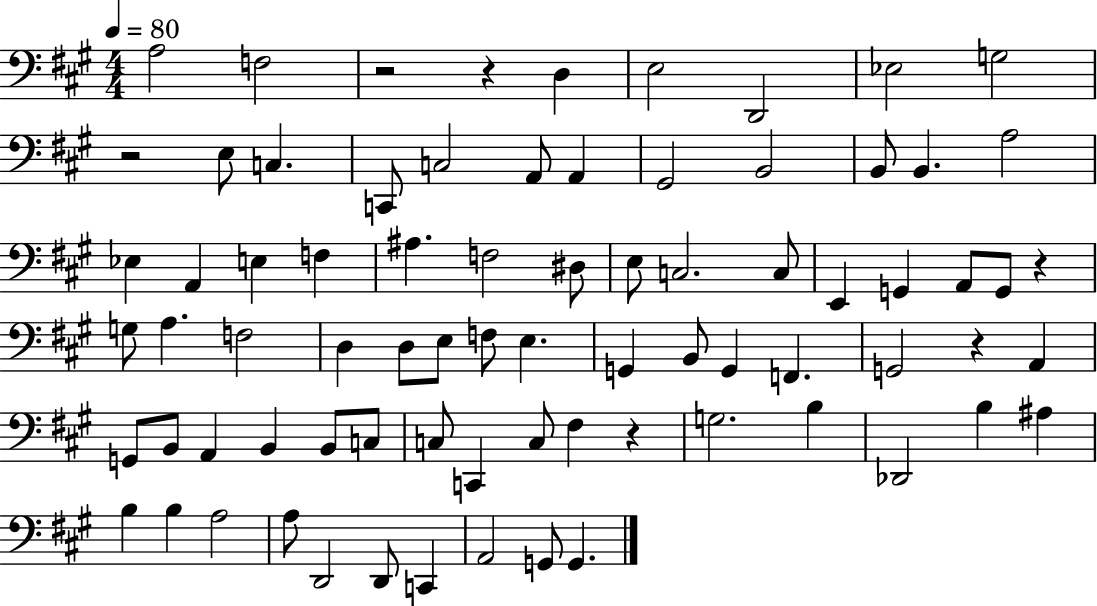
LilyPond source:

{
  \clef bass
  \numericTimeSignature
  \time 4/4
  \key a \major
  \tempo 4 = 80
  a2 f2 | r2 r4 d4 | e2 d,2 | ees2 g2 | \break r2 e8 c4. | c,8 c2 a,8 a,4 | gis,2 b,2 | b,8 b,4. a2 | \break ees4 a,4 e4 f4 | ais4. f2 dis8 | e8 c2. c8 | e,4 g,4 a,8 g,8 r4 | \break g8 a4. f2 | d4 d8 e8 f8 e4. | g,4 b,8 g,4 f,4. | g,2 r4 a,4 | \break g,8 b,8 a,4 b,4 b,8 c8 | c8 c,4 c8 fis4 r4 | g2. b4 | des,2 b4 ais4 | \break b4 b4 a2 | a8 d,2 d,8 c,4 | a,2 g,8 g,4. | \bar "|."
}